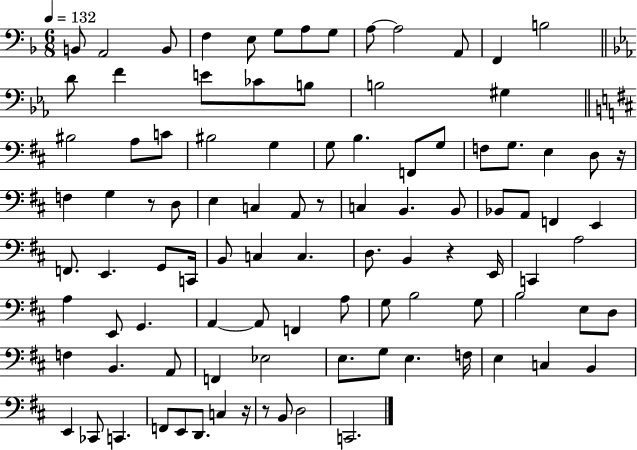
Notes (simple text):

B2/e A2/h B2/e F3/q E3/e G3/e A3/e G3/e A3/e A3/h A2/e F2/q B3/h D4/e F4/q E4/e Cb4/e B3/e B3/h G#3/q B#3/h A3/e C4/e B#3/h G3/q G3/e B3/q. F2/e G3/e F3/e G3/e. E3/q D3/e R/s F3/q G3/q R/e D3/e E3/q C3/q A2/e R/e C3/q B2/q. B2/e Bb2/e A2/e F2/q E2/q F2/e. E2/q. G2/e C2/s B2/e C3/q C3/q. D3/e. B2/q R/q E2/s C2/q A3/h A3/q E2/e G2/q. A2/q A2/e F2/q A3/e G3/e B3/h G3/e B3/h E3/e D3/e F3/q B2/q. A2/e F2/q Eb3/h E3/e. G3/e E3/q. F3/s E3/q C3/q B2/q E2/q Cb2/e C2/q. F2/e E2/e D2/e. C3/q R/s R/e B2/e D3/h C2/h.